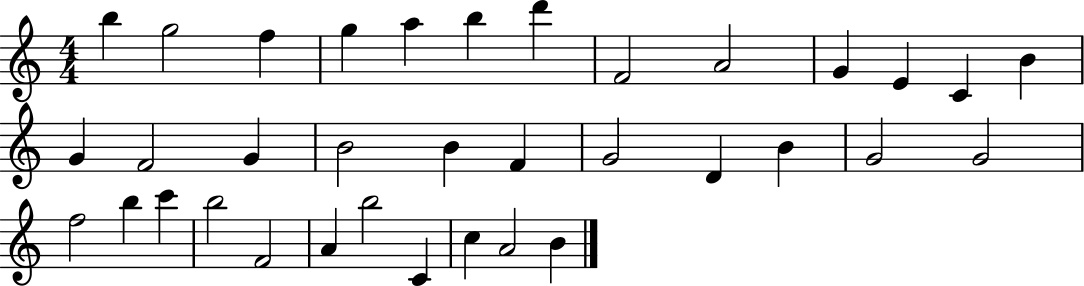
X:1
T:
M:4/4
L:1/8
K:C
b2 g4 f2 | g2 a2 b2 d'2 | F4 A4 | G2 E2 C2 B2 |
G2 F4 G2 | B4 B2 F2 | G4 D2 B2 | G4 G4 |
f4 b2 c'2 | b4 F4 | A2 b4 C2 | c2 A4 B2 |]